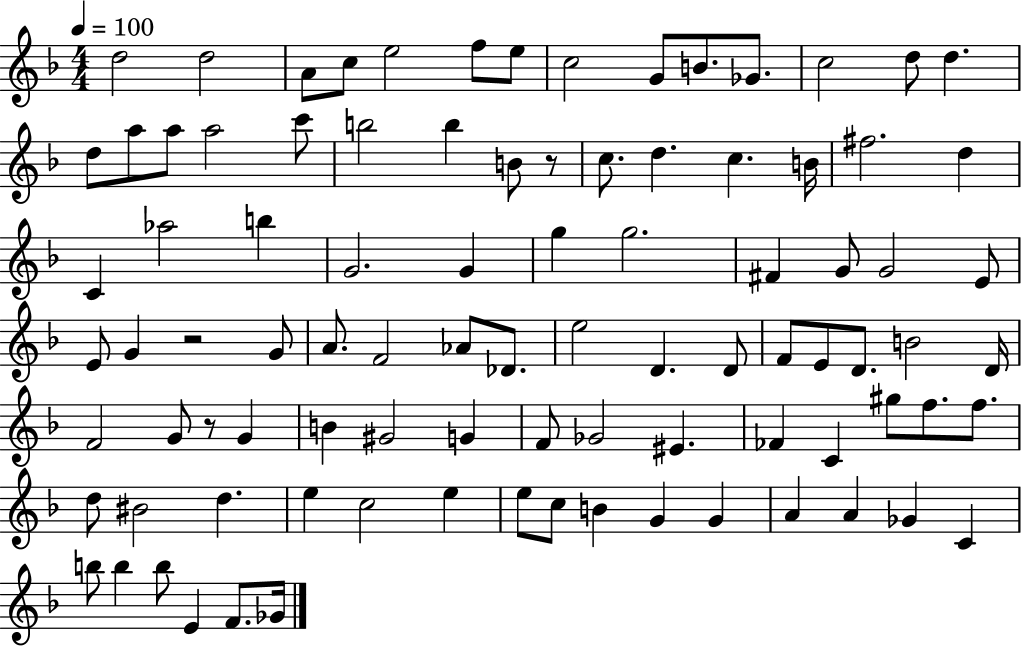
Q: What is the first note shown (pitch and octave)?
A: D5